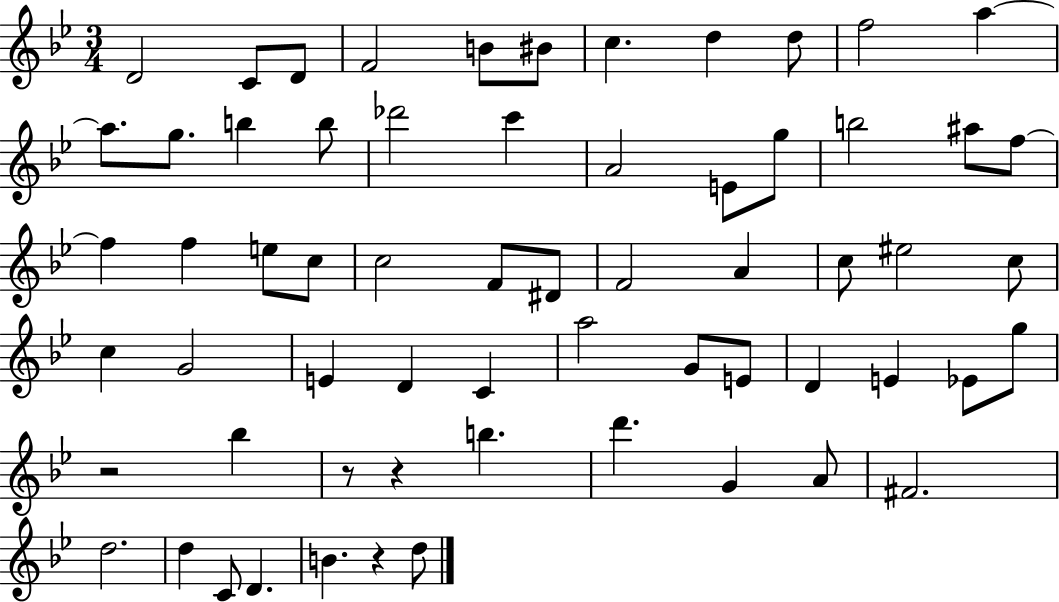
D4/h C4/e D4/e F4/h B4/e B#4/e C5/q. D5/q D5/e F5/h A5/q A5/e. G5/e. B5/q B5/e Db6/h C6/q A4/h E4/e G5/e B5/h A#5/e F5/e F5/q F5/q E5/e C5/e C5/h F4/e D#4/e F4/h A4/q C5/e E#5/h C5/e C5/q G4/h E4/q D4/q C4/q A5/h G4/e E4/e D4/q E4/q Eb4/e G5/e R/h Bb5/q R/e R/q B5/q. D6/q. G4/q A4/e F#4/h. D5/h. D5/q C4/e D4/q. B4/q. R/q D5/e